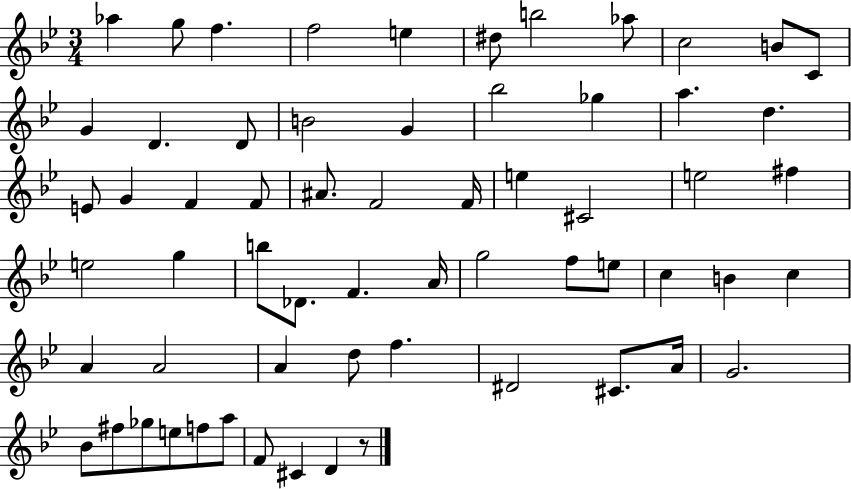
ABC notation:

X:1
T:
M:3/4
L:1/8
K:Bb
_a2 g f3 | f4 =e2 | ^d =b4 _a | c4 =B C |
G2 D3 D | =B4 G2 | b4 _g2 | a3 d3 |
=E G2 F2 F | ^A3/2 F4 F/2 | =e2 ^C4 | =e4 ^f2 |
=e4 g2 | =b _D3/2 F3 A/2 | g4 f =e | c2 =B2 c2 |
A2 A4 | A2 d f3 | ^D4 ^C3/2 A/2 | G6 |
B ^f _g =e =f a | F ^C2 D2 z |]